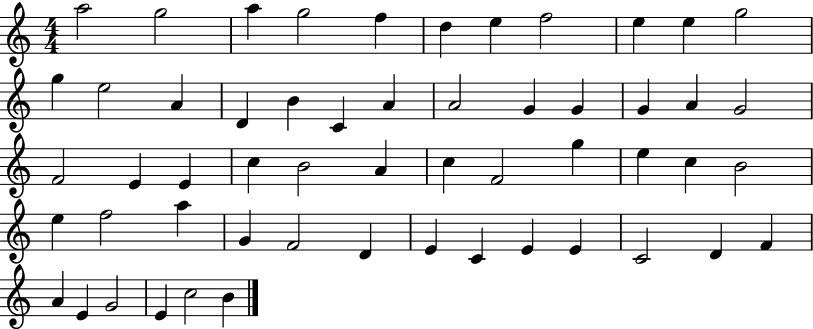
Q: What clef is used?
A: treble